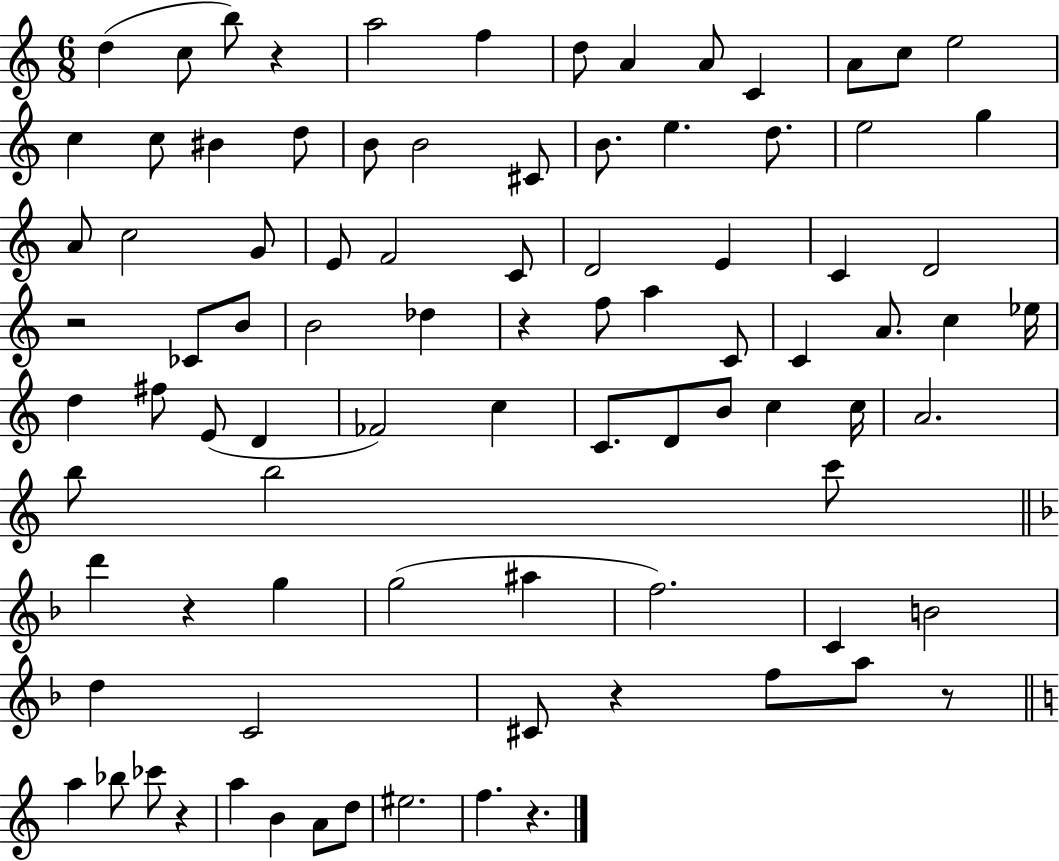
{
  \clef treble
  \numericTimeSignature
  \time 6/8
  \key c \major
  d''4( c''8 b''8) r4 | a''2 f''4 | d''8 a'4 a'8 c'4 | a'8 c''8 e''2 | \break c''4 c''8 bis'4 d''8 | b'8 b'2 cis'8 | b'8. e''4. d''8. | e''2 g''4 | \break a'8 c''2 g'8 | e'8 f'2 c'8 | d'2 e'4 | c'4 d'2 | \break r2 ces'8 b'8 | b'2 des''4 | r4 f''8 a''4 c'8 | c'4 a'8. c''4 ees''16 | \break d''4 fis''8 e'8( d'4 | fes'2) c''4 | c'8. d'8 b'8 c''4 c''16 | a'2. | \break b''8 b''2 c'''8 | \bar "||" \break \key d \minor d'''4 r4 g''4 | g''2( ais''4 | f''2.) | c'4 b'2 | \break d''4 c'2 | cis'8 r4 f''8 a''8 r8 | \bar "||" \break \key c \major a''4 bes''8 ces'''8 r4 | a''4 b'4 a'8 d''8 | eis''2. | f''4. r4. | \break \bar "|."
}